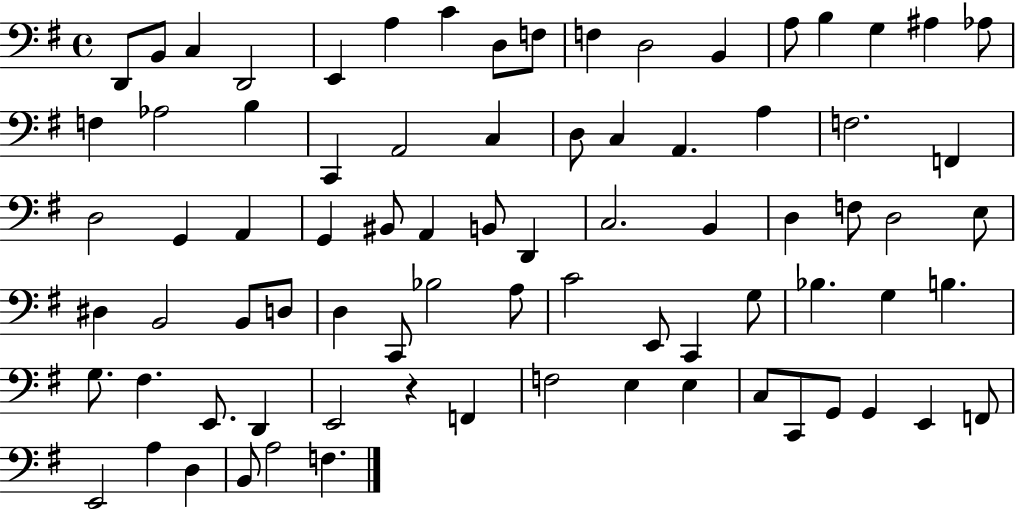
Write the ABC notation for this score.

X:1
T:
M:C
L:1/8
K:G clef=bass
D,, B,, C,2 D,,4 | E,,2 A,2 C2 D, =F, | =F,2 D,4 B,,2 | A, B,2 G,2 ^A,2 _A, |
=F,2 _A,4 B,2 | C,,2 A,,4 C,2 | D, C,2 A,,3 A,2 | =F,6 =F,,2 |
D,4 G,,2 A,,2 | G,,2 ^B,, A,,2 =B,, D,,2 | C,6 B,,2 | D,2 =F, D,4 E, |
^D,2 B,,4 B,, =D, | D,2 C,, _B,4 A, | C4 E,, C,,2 G, | _B,3 G,2 =B,3 |
G,3/2 F,3 E,,3/2 D,,2 | E,,4 z2 =F,,2 | =F,4 E,2 E,2 | C, C,, G,, G,,2 E,,2 =F,, |
E,,4 A,2 D,2 | B,, A,4 =F,3 |]